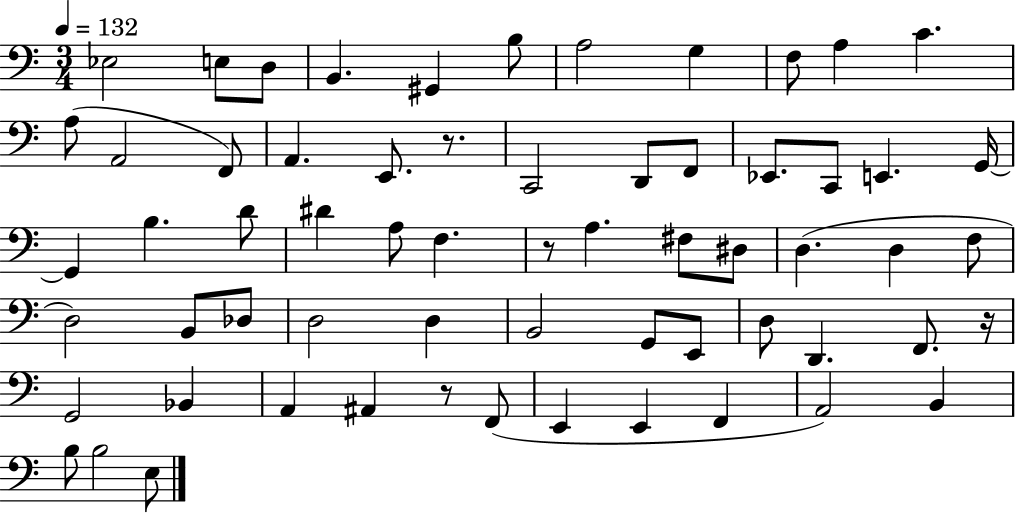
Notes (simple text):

Eb3/h E3/e D3/e B2/q. G#2/q B3/e A3/h G3/q F3/e A3/q C4/q. A3/e A2/h F2/e A2/q. E2/e. R/e. C2/h D2/e F2/e Eb2/e. C2/e E2/q. G2/s G2/q B3/q. D4/e D#4/q A3/e F3/q. R/e A3/q. F#3/e D#3/e D3/q. D3/q F3/e D3/h B2/e Db3/e D3/h D3/q B2/h G2/e E2/e D3/e D2/q. F2/e. R/s G2/h Bb2/q A2/q A#2/q R/e F2/e E2/q E2/q F2/q A2/h B2/q B3/e B3/h E3/e